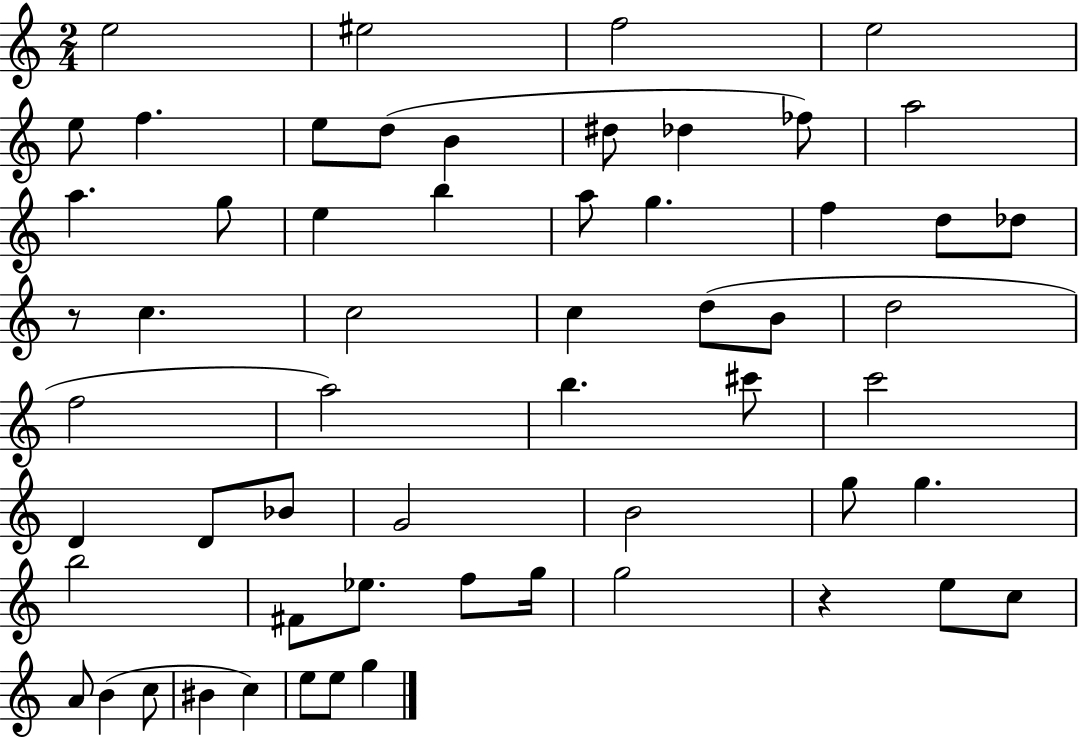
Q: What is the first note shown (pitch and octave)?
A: E5